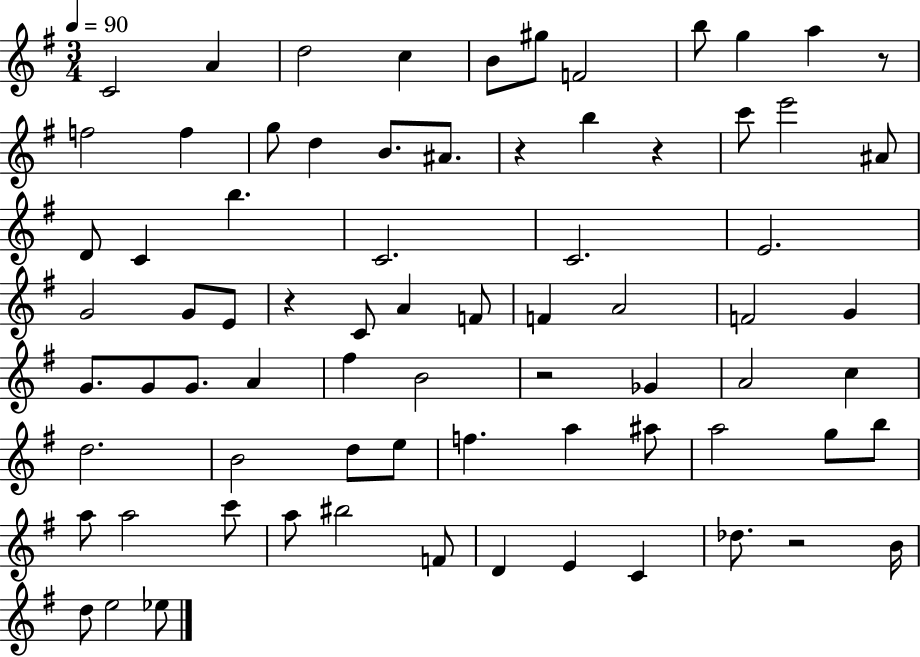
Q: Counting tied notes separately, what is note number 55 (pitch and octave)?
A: B5